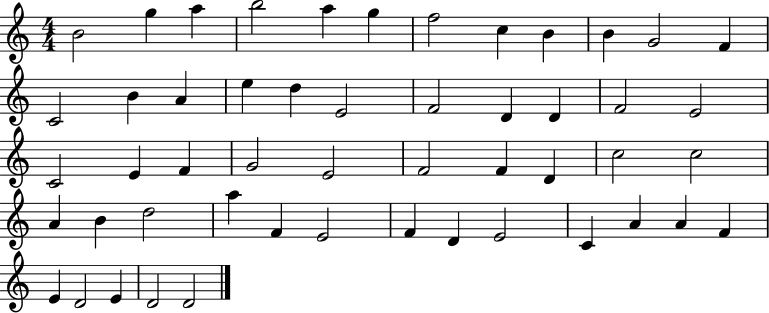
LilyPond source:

{
  \clef treble
  \numericTimeSignature
  \time 4/4
  \key c \major
  b'2 g''4 a''4 | b''2 a''4 g''4 | f''2 c''4 b'4 | b'4 g'2 f'4 | \break c'2 b'4 a'4 | e''4 d''4 e'2 | f'2 d'4 d'4 | f'2 e'2 | \break c'2 e'4 f'4 | g'2 e'2 | f'2 f'4 d'4 | c''2 c''2 | \break a'4 b'4 d''2 | a''4 f'4 e'2 | f'4 d'4 e'2 | c'4 a'4 a'4 f'4 | \break e'4 d'2 e'4 | d'2 d'2 | \bar "|."
}